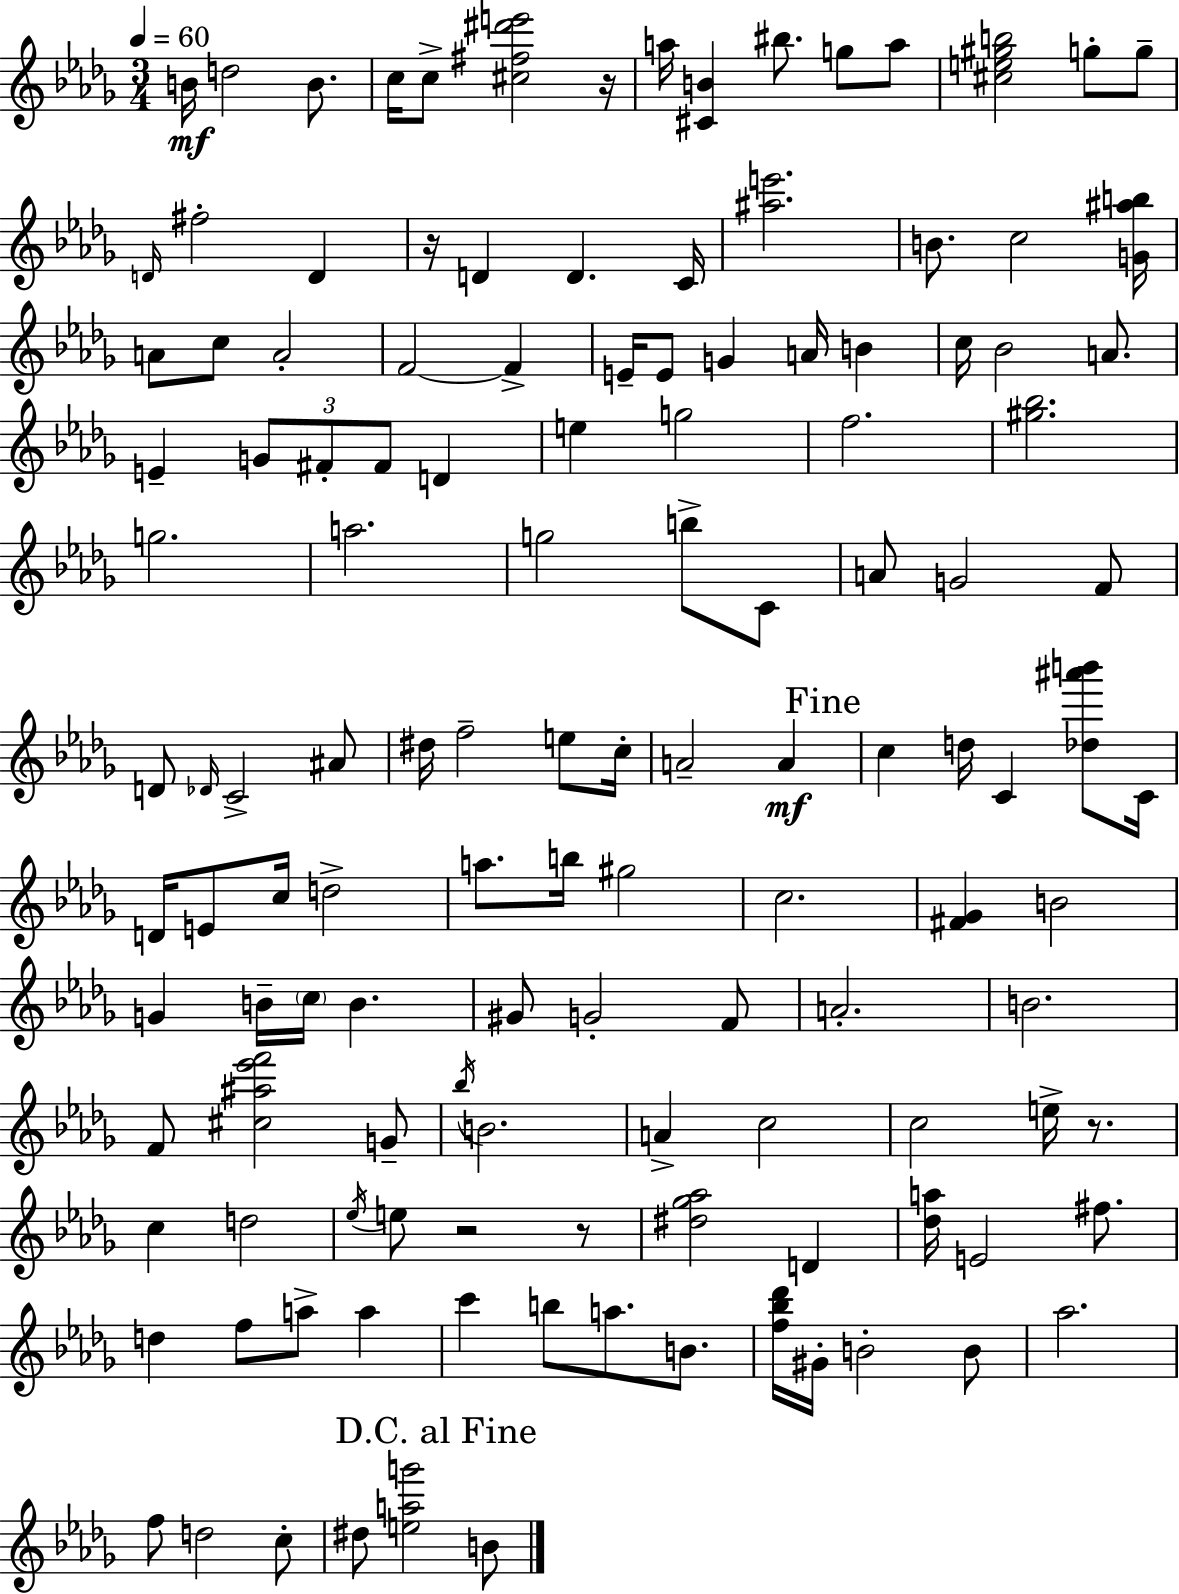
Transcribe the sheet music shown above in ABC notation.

X:1
T:
M:3/4
L:1/8
Q:1/4=60
K:Bbm
!mf!=B/2 =d4 =B3/2 | c/2 !accent!c [^c^f^d'=e']4 z/2 | =a/2 [^C=B]2 ^b3/2 =g =a | [^c=e^g=b]4 .=g !tenuto!=g |
{=D/2} .^f4 =D2 | z/2 =D2 =D3 C/2 | [^a=e']6 | =B3/2 c4 [=G^a=b]/2 |
=A c .=A4 | F4- !accent!F2 | !tenuto!=E/2 =E =G2 =A/2 =B2 | c/2 B4 =A3/2 |
!tenuto!=E2 (3=G .^F ^F =D2 | =e2 =g4 | f6 | [^gb]6 |
=g6 | =a6 | =g4 !accent!=b C | =A =G4 F |
=D {_D/2} !accent!C4 ^A | ^d/2 !tenuto!f4 =e .c/2 | !tenuto!=A4 !mf!=A2 "^Fine"| c2 =d/2 C2 [_d^a'=b'] C/2 |
=D/2 =E c/2 !accent!=d4 | =a3/2 =b/2 ^g4 | c6 | [^FG]2 =B4 |
=G2 !tenuto!=B/2 c/2 =B3 | ^G .=G4 F | .=A6 | =B6 |
F [^c^ae'f']4 !tenuto!=G | {/b/2} =B6 | !accent!=A2 c4 | c4 !accent!=e/2 z3/2 |
c2 =d4 | {/e/2} =e z4 z | [^dga]4 =D2 | [d=a]/2 =E4 ^f3/2 |
=d2 f !accent!=a =a2 | c'2 =b =a3/2 =B3/2 | [fbd']/2 .^G/2 .=B4 =B | a6 |
f =d4 .c | ^d [=e=a=g']4 =B "^D.C. al Fine"|]